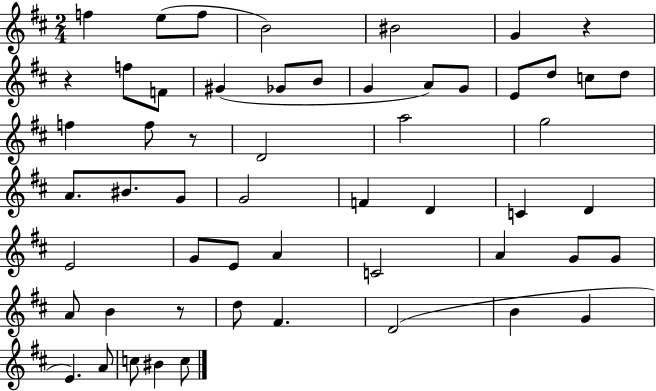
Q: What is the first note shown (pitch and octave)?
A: F5